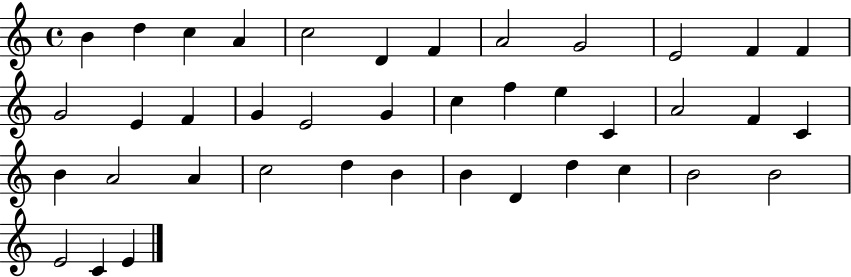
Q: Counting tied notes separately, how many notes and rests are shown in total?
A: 40